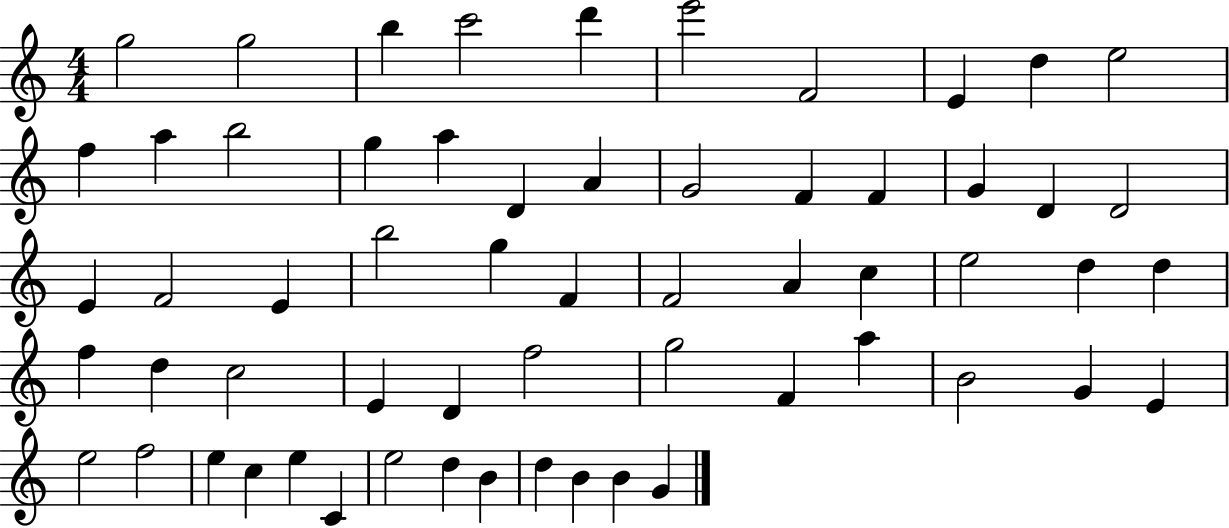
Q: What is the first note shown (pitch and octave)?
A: G5